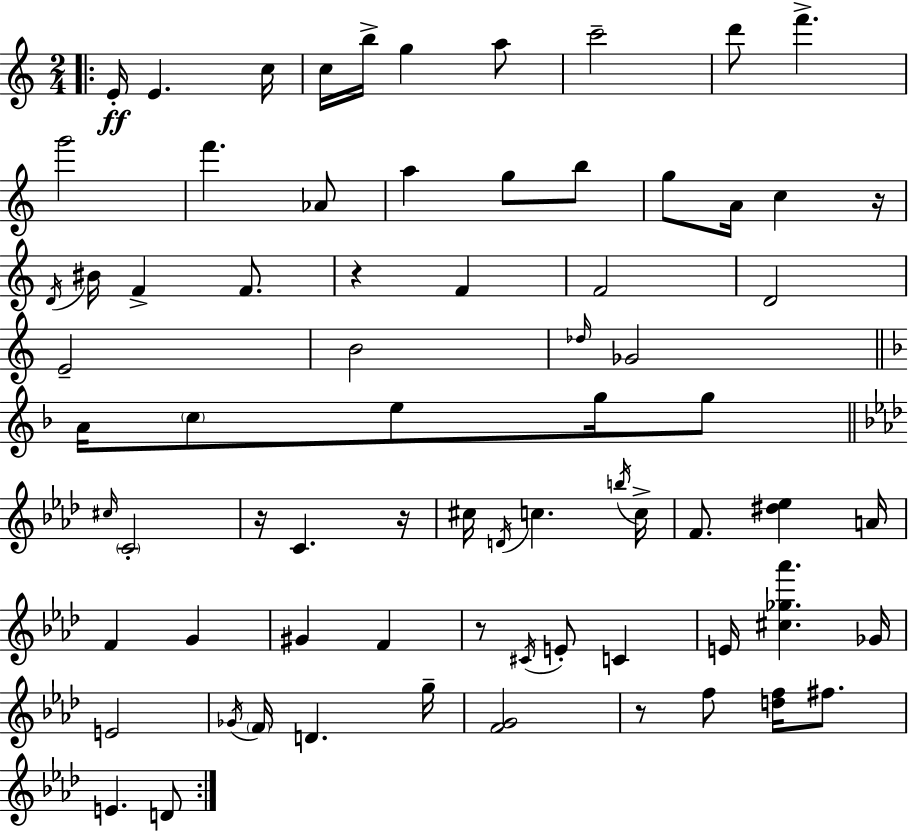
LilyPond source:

{
  \clef treble
  \numericTimeSignature
  \time 2/4
  \key c \major
  \repeat volta 2 { \bar ".|:" e'16-.\ff e'4. c''16 | c''16 b''16-> g''4 a''8 | c'''2-- | d'''8 f'''4.-> | \break g'''2 | f'''4. aes'8 | a''4 g''8 b''8 | g''8 a'16 c''4 r16 | \break \acciaccatura { d'16 } bis'16 f'4-> f'8. | r4 f'4 | f'2 | d'2 | \break e'2-- | b'2 | \grace { des''16 } ges'2 | \bar "||" \break \key f \major a'16 \parenthesize c''8 e''8 g''16 g''8 | \bar "||" \break \key aes \major \grace { cis''16 } \parenthesize c'2-. | r16 c'4. r16 | cis''16 \acciaccatura { d'16 } c''4. \acciaccatura { b''16 } c''16-> | f'8. <dis'' ees''>4 a'16 | \break f'4 g'4 | gis'4 f'4 | r8 \acciaccatura { cis'16 } e'8-. c'4 | e'16 <cis'' ges'' aes'''>4. ges'16 | \break e'2 | \acciaccatura { ges'16 } \parenthesize f'16 d'4. g''16-- | <f' g'>2 | r8 f''8 <d'' f''>16 fis''8. | \break e'4. d'8 | }
}